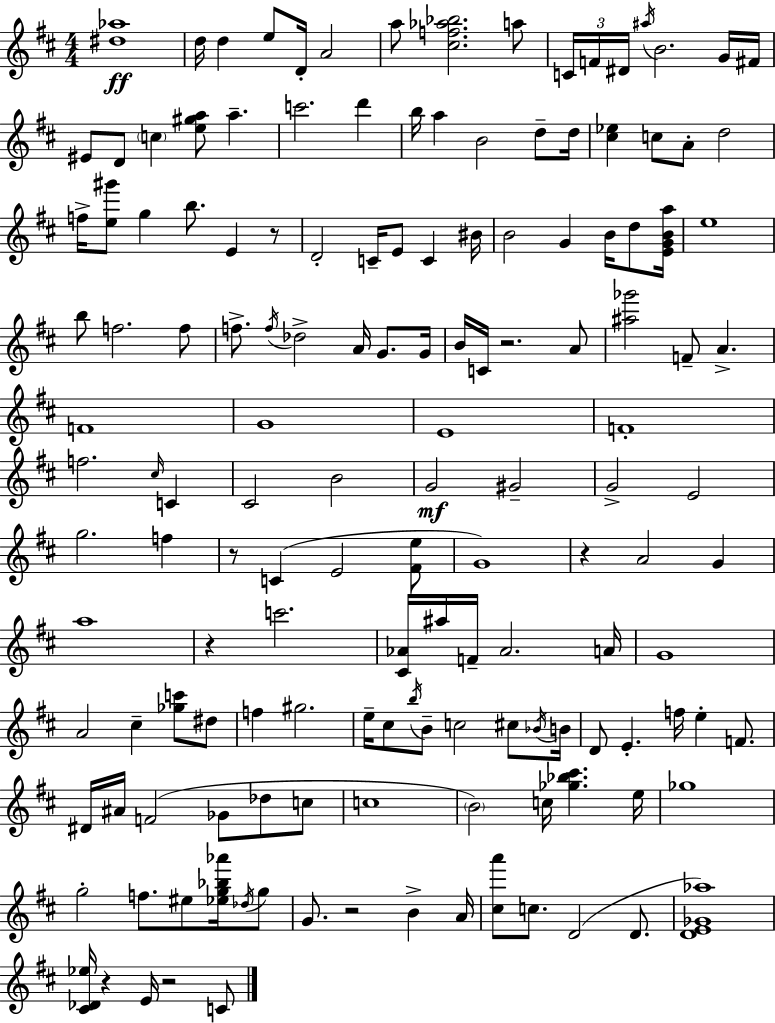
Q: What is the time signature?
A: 4/4